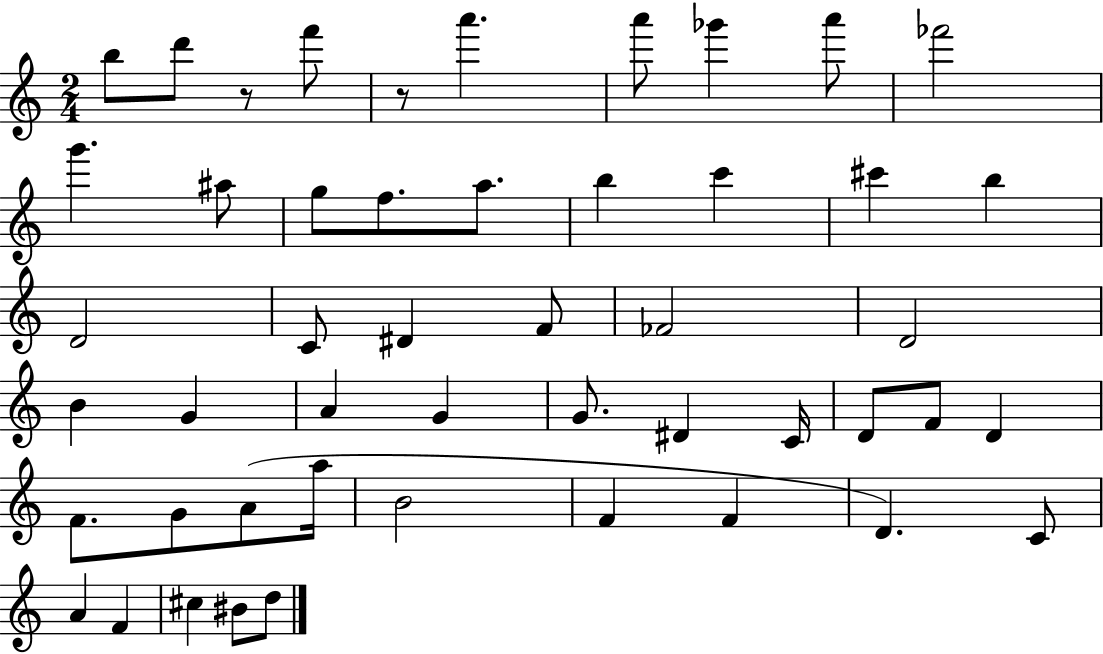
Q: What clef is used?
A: treble